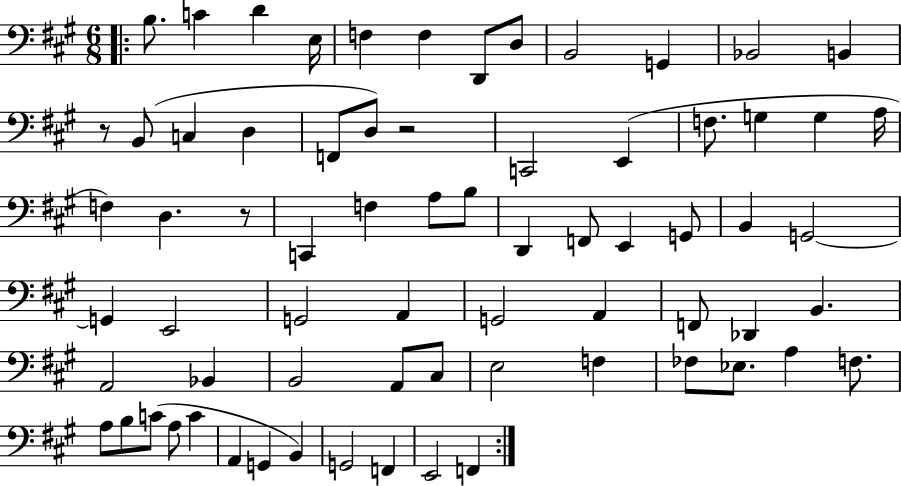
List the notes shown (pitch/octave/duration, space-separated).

B3/e. C4/q D4/q E3/s F3/q F3/q D2/e D3/e B2/h G2/q Bb2/h B2/q R/e B2/e C3/q D3/q F2/e D3/e R/h C2/h E2/q F3/e. G3/q G3/q A3/s F3/q D3/q. R/e C2/q F3/q A3/e B3/e D2/q F2/e E2/q G2/e B2/q G2/h G2/q E2/h G2/h A2/q G2/h A2/q F2/e Db2/q B2/q. A2/h Bb2/q B2/h A2/e C#3/e E3/h F3/q Fb3/e Eb3/e. A3/q F3/e. A3/e B3/e C4/e A3/e C4/q A2/q G2/q B2/q G2/h F2/q E2/h F2/q